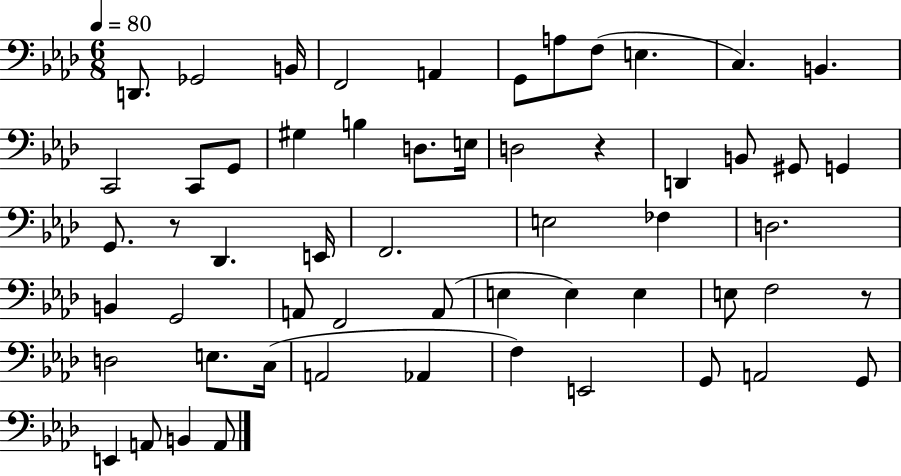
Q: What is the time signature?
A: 6/8